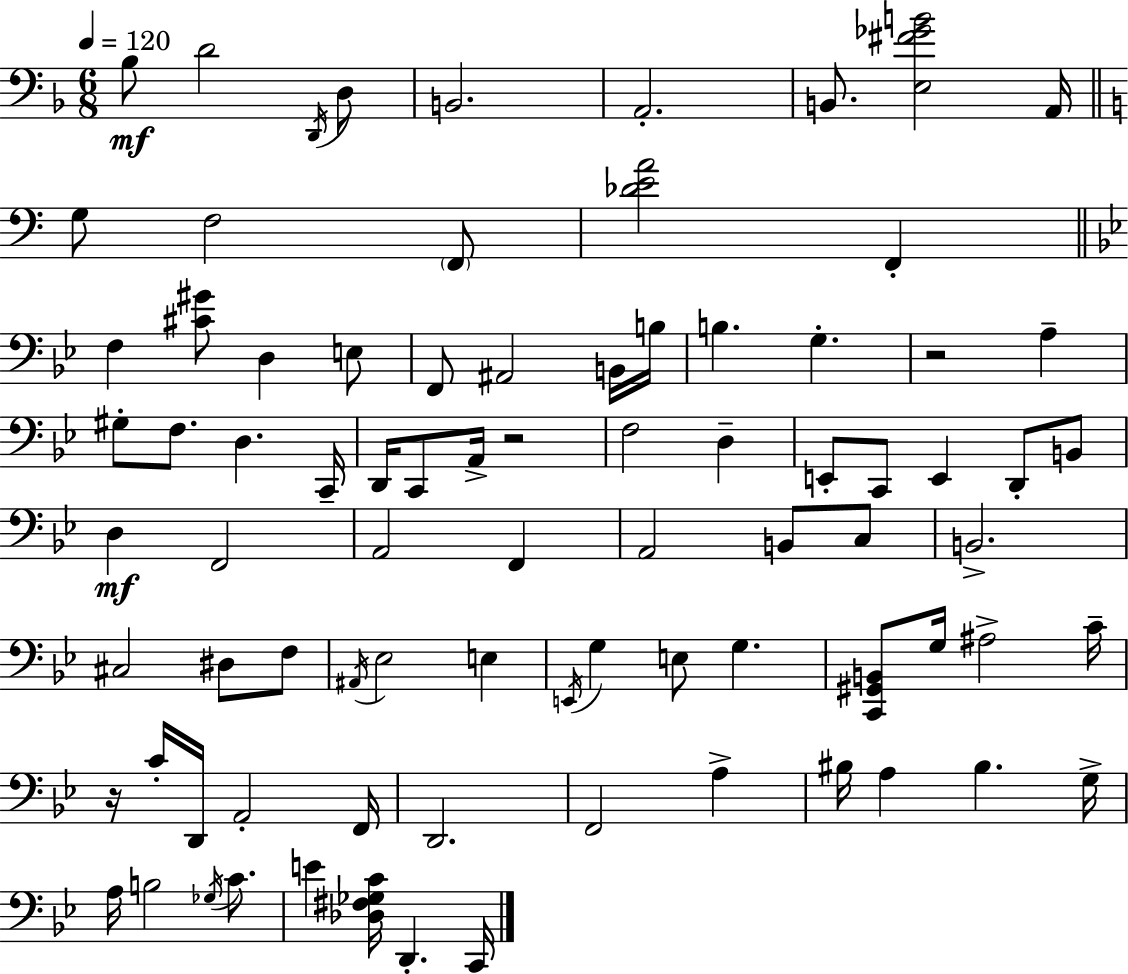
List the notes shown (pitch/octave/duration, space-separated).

Bb3/e D4/h {D2/s} D3/e B2/h. A2/h. B2/e. [E3,F#4,Gb4,B4]/h A2/s G3/e F3/h F2/e [Db4,E4,A4]/h F2/q F3/q [C#4,G#4]/e D3/q E3/e F2/e A#2/h B2/s B3/s B3/q. G3/q. R/h A3/q G#3/e F3/e. D3/q. C2/s D2/s C2/e A2/s R/h F3/h D3/q E2/e C2/e E2/q D2/e B2/e D3/q F2/h A2/h F2/q A2/h B2/e C3/e B2/h. C#3/h D#3/e F3/e {A#2/s} Eb3/h E3/q {E2/s} G3/q E3/e G3/q. [C2,G#2,B2]/e G3/s A#3/h C4/s R/s C4/s D2/s A2/h F2/s D2/h. F2/h A3/q B#3/s A3/q B#3/q. G3/s A3/s B3/h {Gb3/s} C4/e. E4/q [Db3,F#3,Gb3,C4]/s D2/q. C2/s